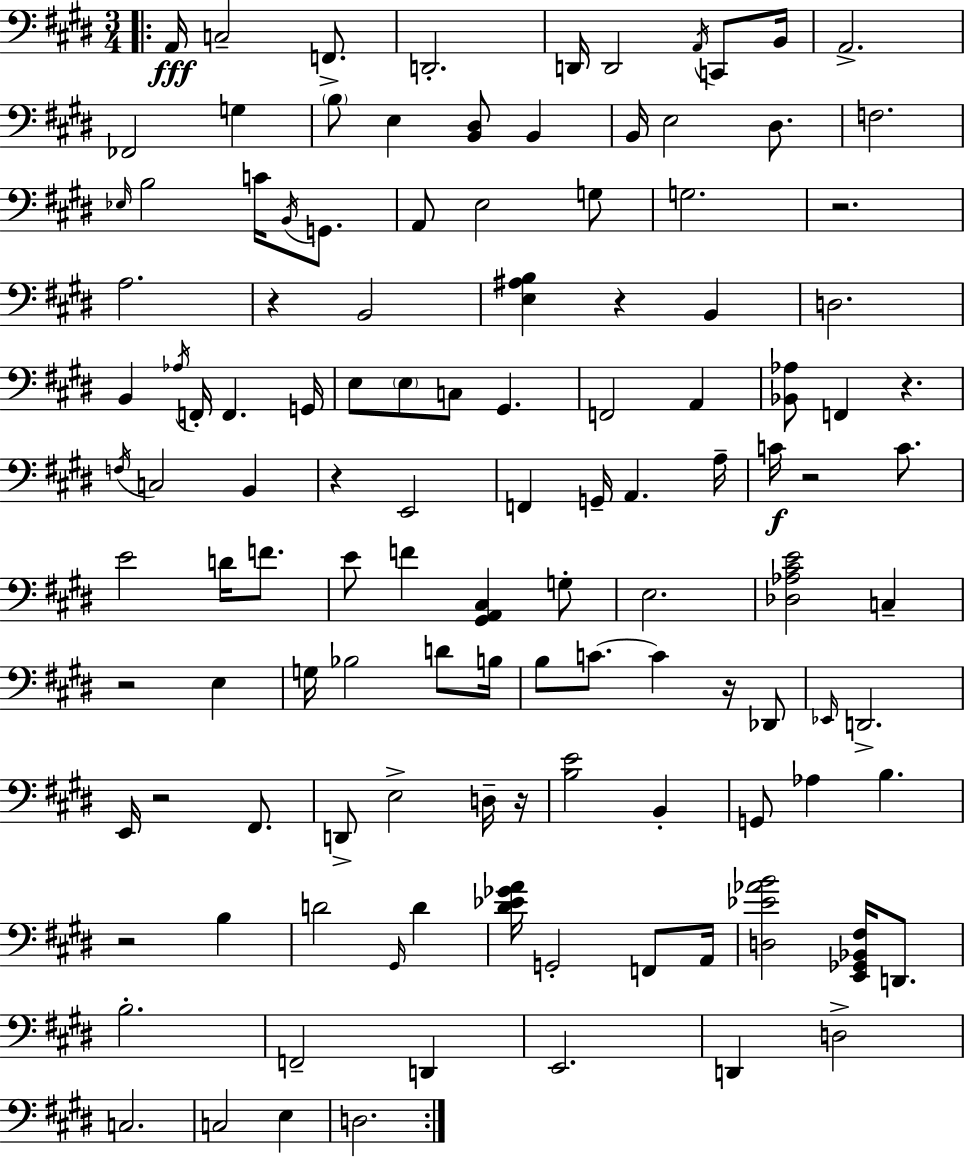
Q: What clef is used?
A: bass